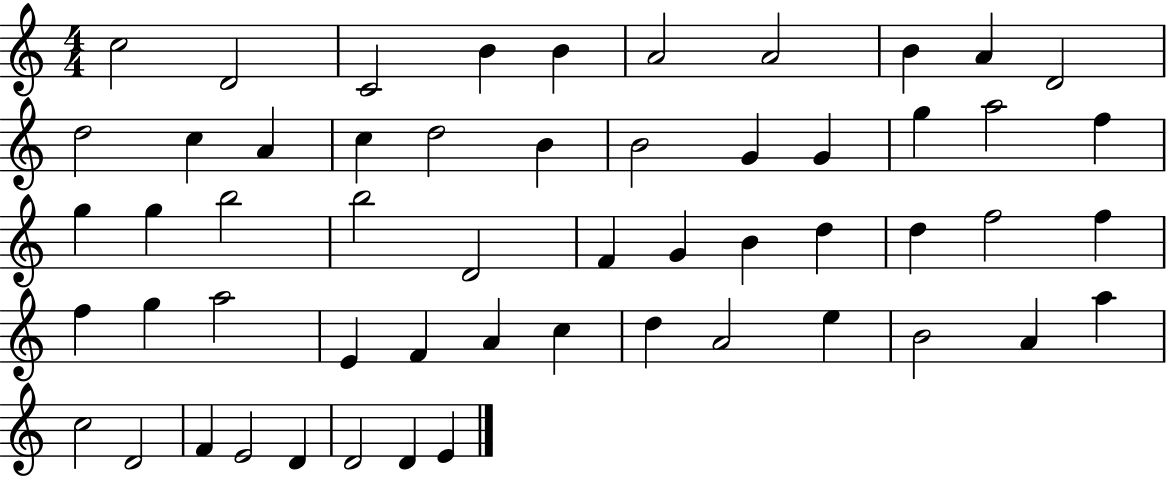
C5/h D4/h C4/h B4/q B4/q A4/h A4/h B4/q A4/q D4/h D5/h C5/q A4/q C5/q D5/h B4/q B4/h G4/q G4/q G5/q A5/h F5/q G5/q G5/q B5/h B5/h D4/h F4/q G4/q B4/q D5/q D5/q F5/h F5/q F5/q G5/q A5/h E4/q F4/q A4/q C5/q D5/q A4/h E5/q B4/h A4/q A5/q C5/h D4/h F4/q E4/h D4/q D4/h D4/q E4/q